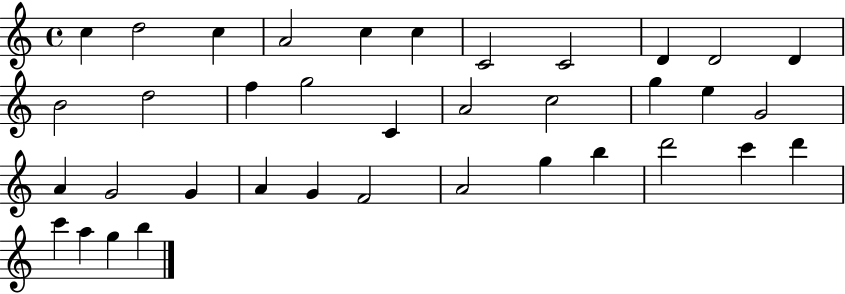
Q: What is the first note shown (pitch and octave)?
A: C5